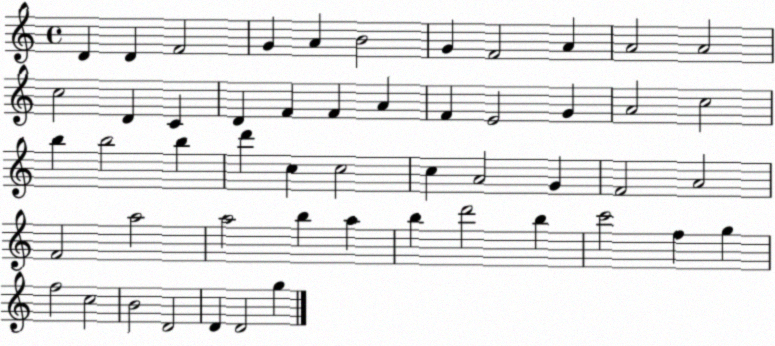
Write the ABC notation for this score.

X:1
T:
M:C
L:1/8
K:C
D2 D2 F4 | G2 A2 B4 | G2 F4 A2 | A4 A4 |
c4 D2 C2 | D2 F2 F2 A2 | F2 E4 G2 | A4 c4 |
b2 b4 b2 | d'2 c2 c4 | c2 A4 G2 | F4 A4 |
F4 a4 | a4 b2 a2 | b2 d'4 b2 | c'4 f2 g2 |
f4 c4 | B4 D4 | D2 D4 g2 |]